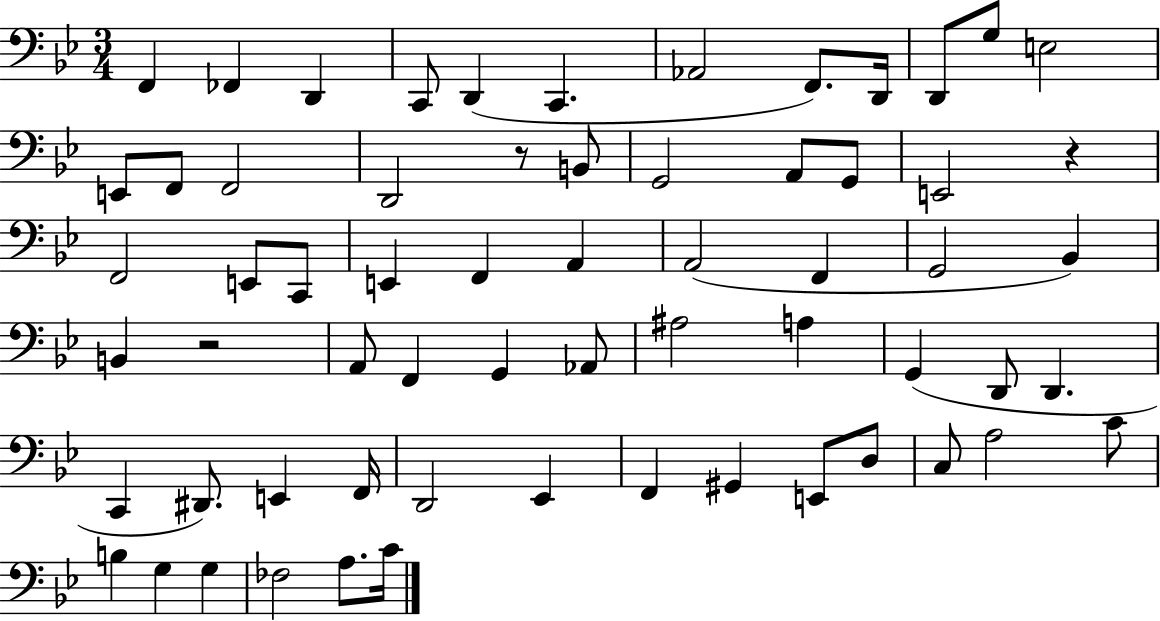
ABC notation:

X:1
T:
M:3/4
L:1/8
K:Bb clef=bass
F,,2 _F,,2 D,,2 | C,, (D,,2 C,,3 | _A,,4 F,,3/2) D,,/2 | D,, G, =E,4 |
=E,, F,, F,,4 | D,,4 z =B,, | G,,4 A,, G,, | =E,,4 z2 |
F,,4 =E,, C,, | =E,,2 F,,2 A,,2 | (A,,4 F,,2 | G,,4 B,,2) |
=B,,2 z4 | A,, F,,2 G,,2 _A,, | ^A,4 =A,2 | (G,,2 D,, D,,3 |
C,,2 ^D,,3/2) =E,,2 F,,/2 | D,,4 E,,2 | F,,2 ^G,,2 =E,, D, | C, A,4 C |
=B,2 G,2 G,2 | _F,4 A,3/2 C/2 |]